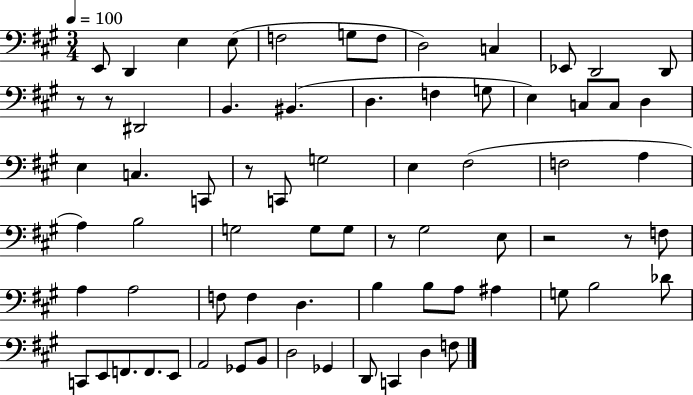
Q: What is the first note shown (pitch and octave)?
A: E2